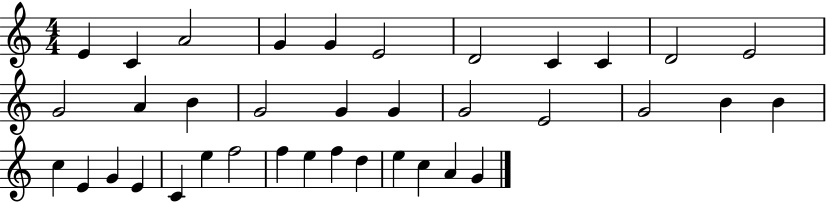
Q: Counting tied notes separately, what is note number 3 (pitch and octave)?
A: A4